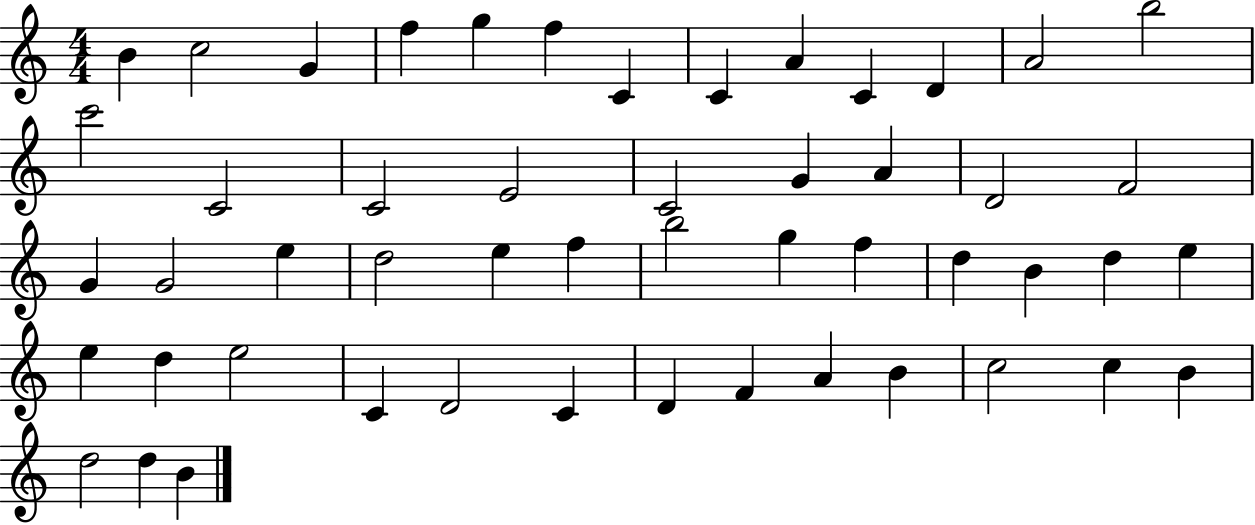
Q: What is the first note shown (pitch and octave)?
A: B4